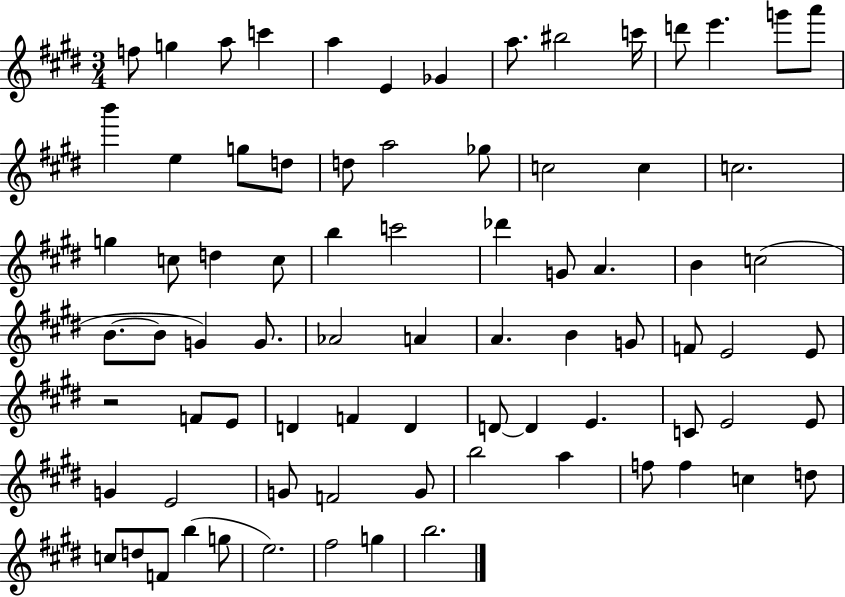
X:1
T:
M:3/4
L:1/8
K:E
=f =g2 a =c'2 | a2 E2 _G2 | a3/2 ^b4 =c'/2 | =d' e'3 =g' a' |
b'2 e2 =g =d | =d a4 _g | =c4 =c2 | =c6 |
=g2 =c =d2 =c | b2 =c'4 | _d'2 =G A3 | B2 (=c4 |
B3/2- B =G2) =G3/2 | _A4 =A2 | A3 B2 =G | =F E4 E |
z4 =F E | =D2 =F2 =D2 | =D- =D2 E3 | =C E4 E |
=G2 E4 | =G =F4 =G | b4 a2 | =f =f2 =c2 =d |
=c =d =F (b2 =g | e6) | f4 =g2 | b6 |]